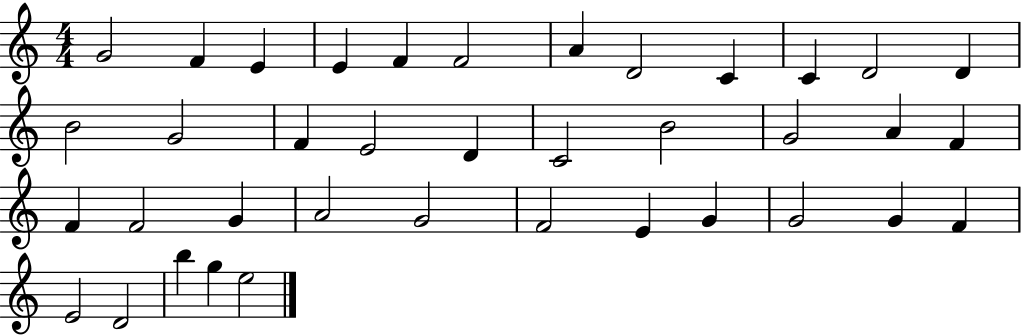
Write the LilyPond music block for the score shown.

{
  \clef treble
  \numericTimeSignature
  \time 4/4
  \key c \major
  g'2 f'4 e'4 | e'4 f'4 f'2 | a'4 d'2 c'4 | c'4 d'2 d'4 | \break b'2 g'2 | f'4 e'2 d'4 | c'2 b'2 | g'2 a'4 f'4 | \break f'4 f'2 g'4 | a'2 g'2 | f'2 e'4 g'4 | g'2 g'4 f'4 | \break e'2 d'2 | b''4 g''4 e''2 | \bar "|."
}